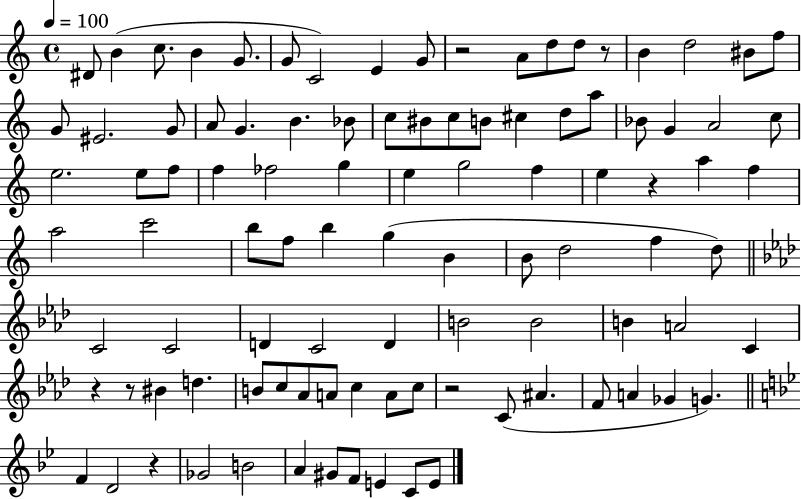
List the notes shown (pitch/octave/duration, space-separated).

D#4/e B4/q C5/e. B4/q G4/e. G4/e C4/h E4/q G4/e R/h A4/e D5/e D5/e R/e B4/q D5/h B#4/e F5/e G4/e E#4/h. G4/e A4/e G4/q. B4/q. Bb4/e C5/e B#4/e C5/e B4/e C#5/q D5/e A5/e Bb4/e G4/q A4/h C5/e E5/h. E5/e F5/e F5/q Fb5/h G5/q E5/q G5/h F5/q E5/q R/q A5/q F5/q A5/h C6/h B5/e F5/e B5/q G5/q B4/q B4/e D5/h F5/q D5/e C4/h C4/h D4/q C4/h D4/q B4/h B4/h B4/q A4/h C4/q R/q R/e B#4/q D5/q. B4/e C5/e Ab4/e A4/e C5/q A4/e C5/e R/h C4/e A#4/q. F4/e A4/q Gb4/q G4/q. F4/q D4/h R/q Gb4/h B4/h A4/q G#4/e F4/e E4/q C4/e E4/e